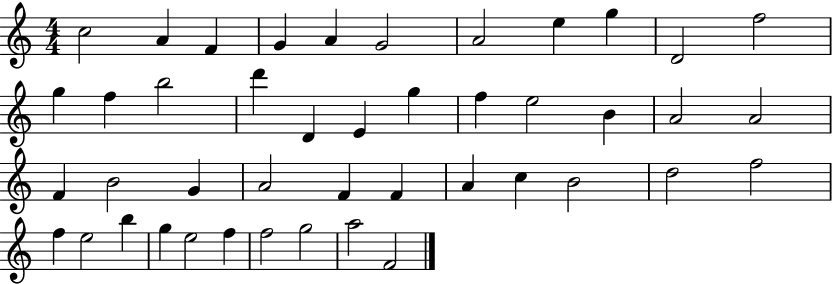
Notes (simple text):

C5/h A4/q F4/q G4/q A4/q G4/h A4/h E5/q G5/q D4/h F5/h G5/q F5/q B5/h D6/q D4/q E4/q G5/q F5/q E5/h B4/q A4/h A4/h F4/q B4/h G4/q A4/h F4/q F4/q A4/q C5/q B4/h D5/h F5/h F5/q E5/h B5/q G5/q E5/h F5/q F5/h G5/h A5/h F4/h